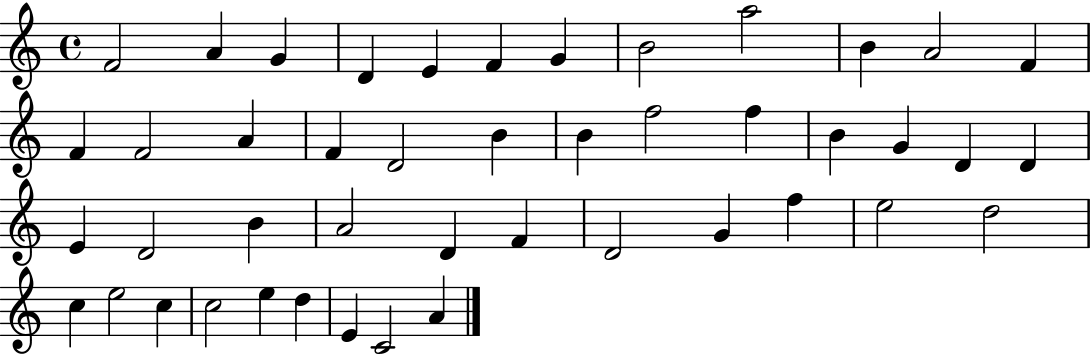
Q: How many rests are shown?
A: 0